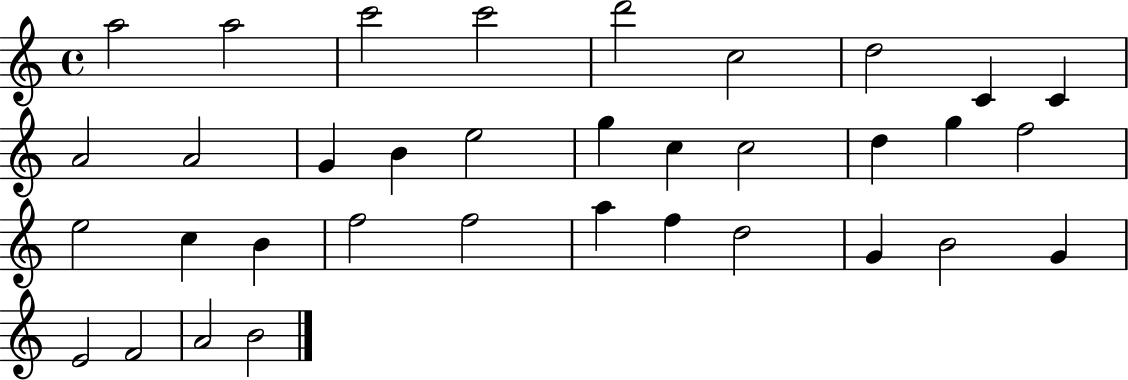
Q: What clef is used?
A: treble